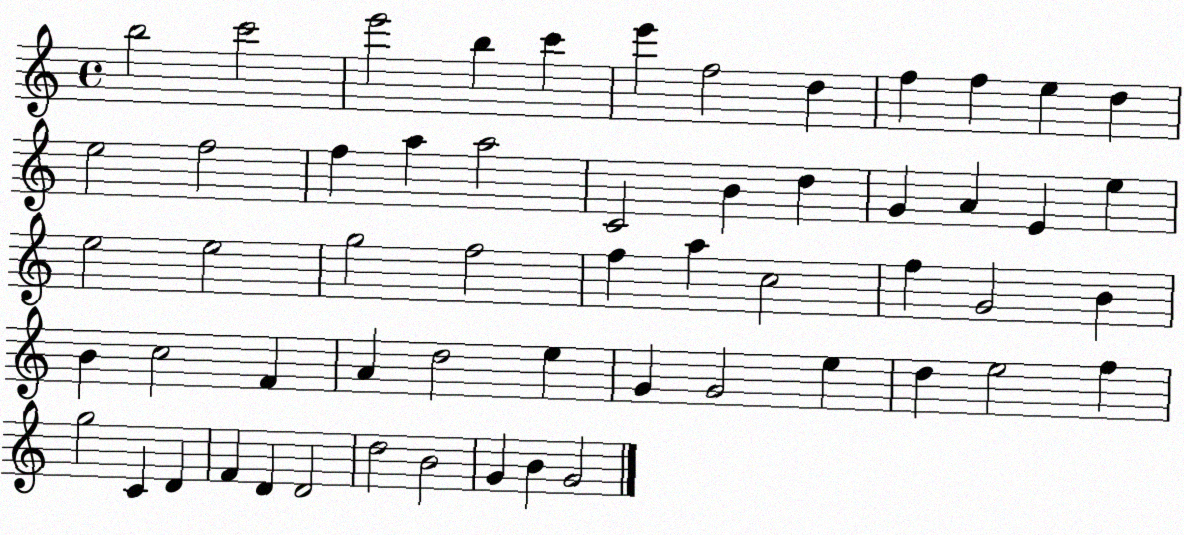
X:1
T:
M:C
L:1/8
K:C
b4 c'4 | e'4 b2 c'2 | e'2 f4 d2 | f2 f2 e2 d2 |
e4 f4 | f2 a2 a4 | C4 B2 d2 | G2 A2 E2 e2 |
e4 e4 | g4 f4 | f2 a2 c4 | f2 G4 B2 |
B2 c4 F2 | A2 d4 e2 | G2 G4 e2 | d2 e4 f2 |
g4 C2 D2 | F2 D2 D4 | d4 B4 | G2 B2 G4 |]